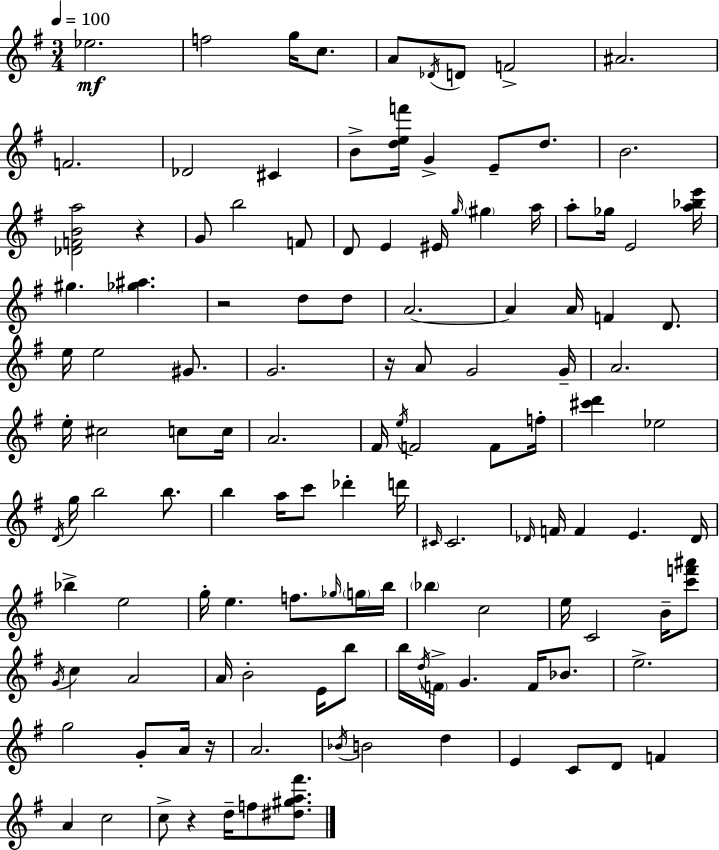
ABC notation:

X:1
T:
M:3/4
L:1/8
Q:1/4=100
K:Em
!mf!_e6 | =f4 g/2 c3/2 | A {/_D/2} =D !accent!=F4 | ^A6 |
=F6 | _D4 ^C2 | !accent!B [de=f']/2 !accent!G2 !tenuto!E d3/2 | B6 |
[_D=FBa]4 z2 | G b4 =F | D E2 ^E/2 {g/2} ^g2 a/2 | .a _g/2 E4 [a_be']/2 |
^g3 [_g^a]3 | z4 d d | A6- | A2 A/2 =F2 D3/2 |
e/2 e4 ^G3/2 | G6 | z/2 A G4 !tenuto!G/2 | A6 |
.e/2 ^c4 =c =c/2 | A6 | F/2 {/e/2} =F4 =F .=f/2 | [^c'd']2 _e4 |
{/D/2} g/2 b4 b3/2 | b2 a/2 c' ._d'2 =d'/2 | {^C/2} ^C6 | {_D/2} =F/2 =F2 E3 _D/2 |
!accent!_b2 e4 | .g/2 e3 =f3/2 {_g/2} =g/2 b/2 | _b2 c4 | e/2 C4 !tenuto!B/2 [c'=f'^a'] |
{/G/2} c2 A4 | A/2 .B4 E/2 b | b/2 {/d/2} !accent!=F/2 G3 =F/2 _B3/2 | !accent!e6 |
g4 .G A/2 z/2 | A6 | {/_B/2} =B4 d2 | E2 C D =F2 |
A2 c4 | !accent!c z2 !tenuto!d/2 =f [^d^ga^f']3/2 |]